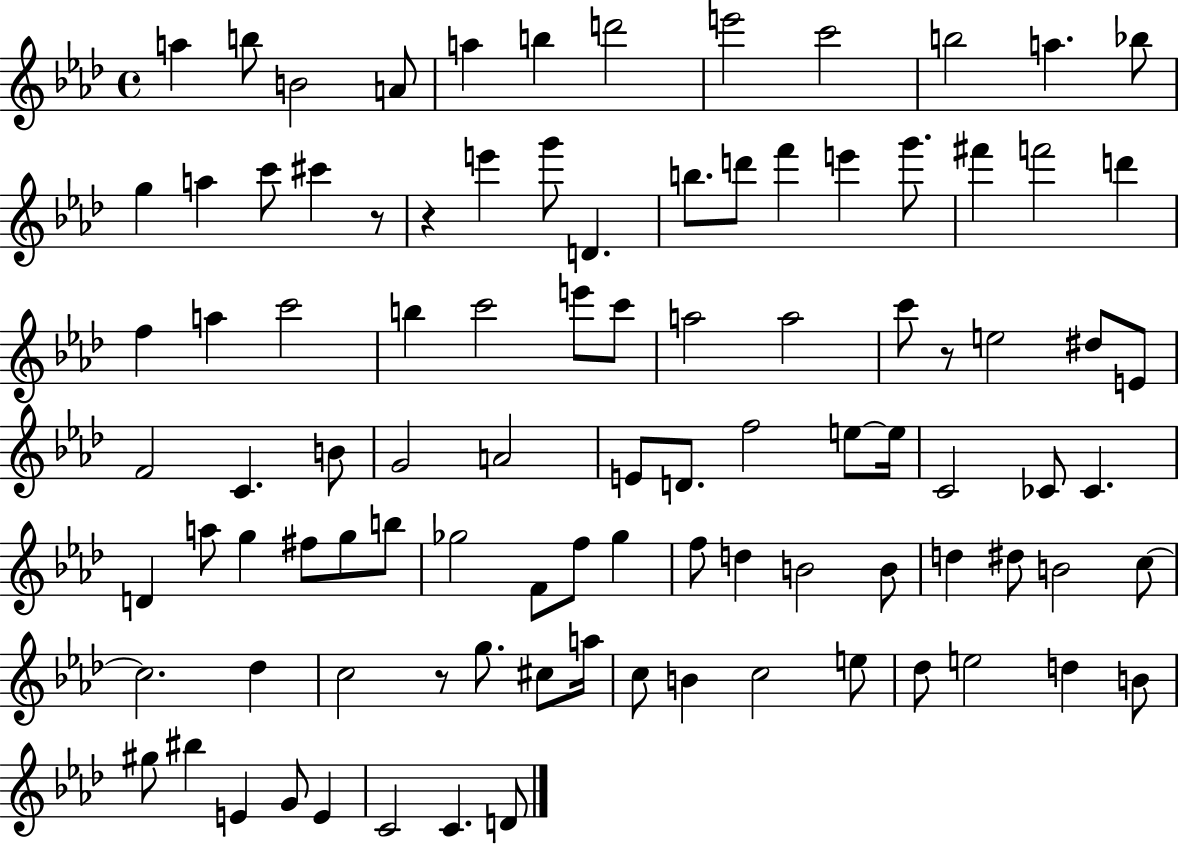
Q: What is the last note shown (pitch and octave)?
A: D4